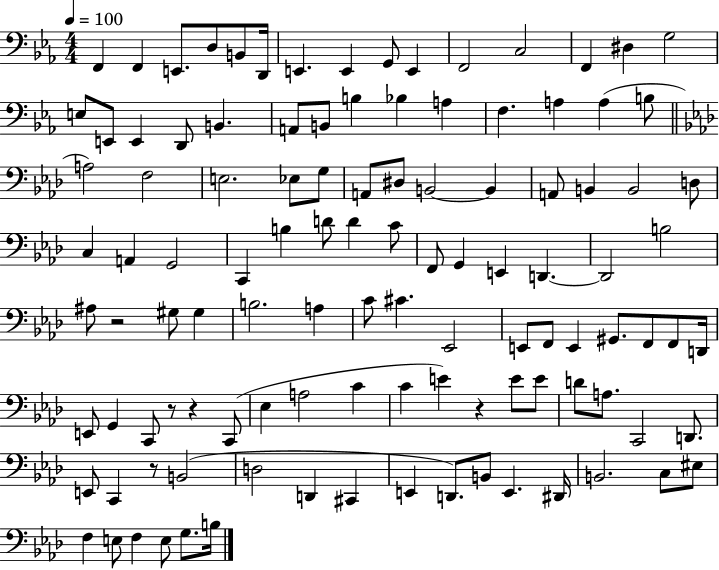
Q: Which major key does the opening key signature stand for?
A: Eb major